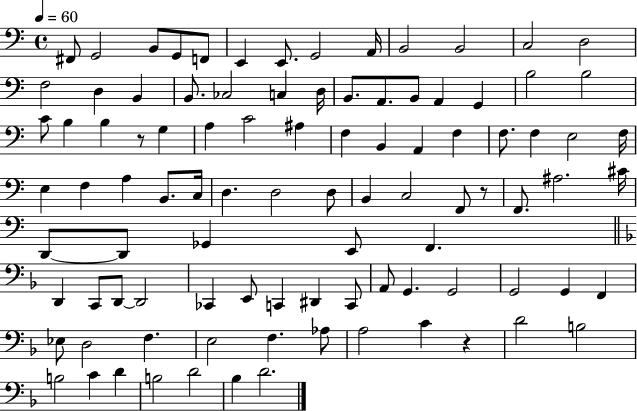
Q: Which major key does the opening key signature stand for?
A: C major